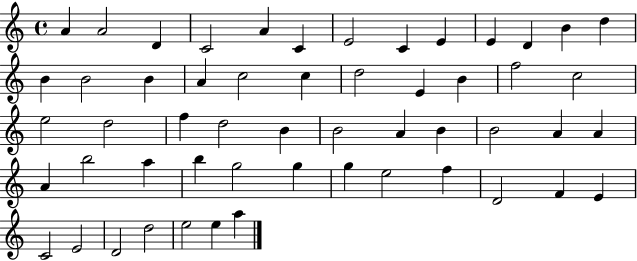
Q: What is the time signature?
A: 4/4